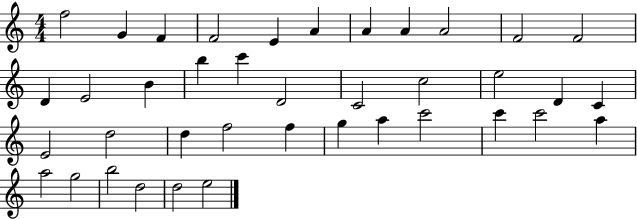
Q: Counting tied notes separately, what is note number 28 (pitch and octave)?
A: G5